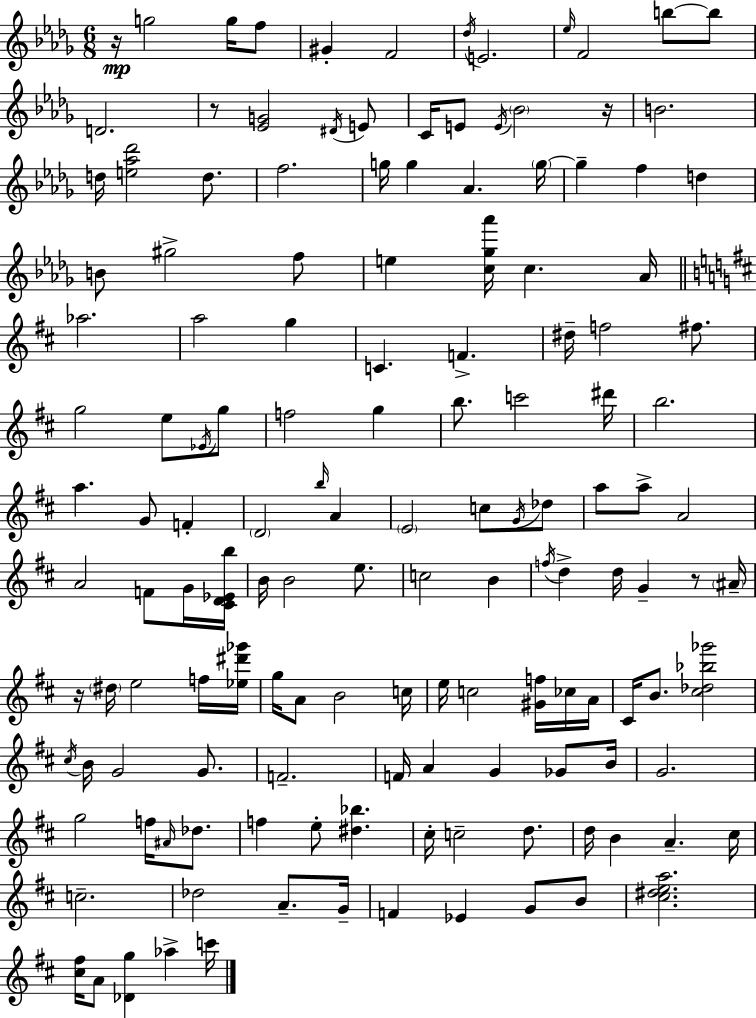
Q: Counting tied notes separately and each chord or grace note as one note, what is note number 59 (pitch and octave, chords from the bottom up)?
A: F4